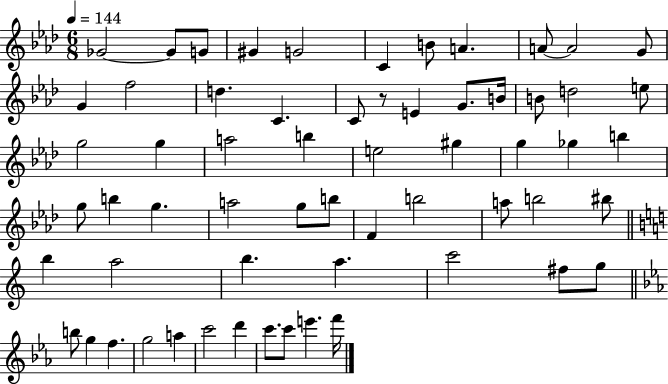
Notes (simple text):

Gb4/h Gb4/e G4/e G#4/q G4/h C4/q B4/e A4/q. A4/e A4/h G4/e G4/q F5/h D5/q. C4/q. C4/e R/e E4/q G4/e. B4/s B4/e D5/h E5/e G5/h G5/q A5/h B5/q E5/h G#5/q G5/q Gb5/q B5/q G5/e B5/q G5/q. A5/h G5/e B5/e F4/q B5/h A5/e B5/h B#5/e B5/q A5/h B5/q. A5/q. C6/h F#5/e G5/e B5/e G5/q F5/q. G5/h A5/q C6/h D6/q C6/e. C6/e E6/q. F6/s